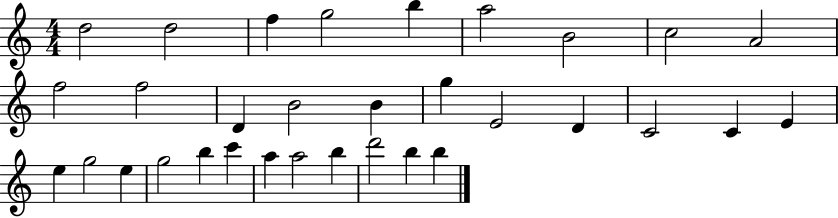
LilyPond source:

{
  \clef treble
  \numericTimeSignature
  \time 4/4
  \key c \major
  d''2 d''2 | f''4 g''2 b''4 | a''2 b'2 | c''2 a'2 | \break f''2 f''2 | d'4 b'2 b'4 | g''4 e'2 d'4 | c'2 c'4 e'4 | \break e''4 g''2 e''4 | g''2 b''4 c'''4 | a''4 a''2 b''4 | d'''2 b''4 b''4 | \break \bar "|."
}